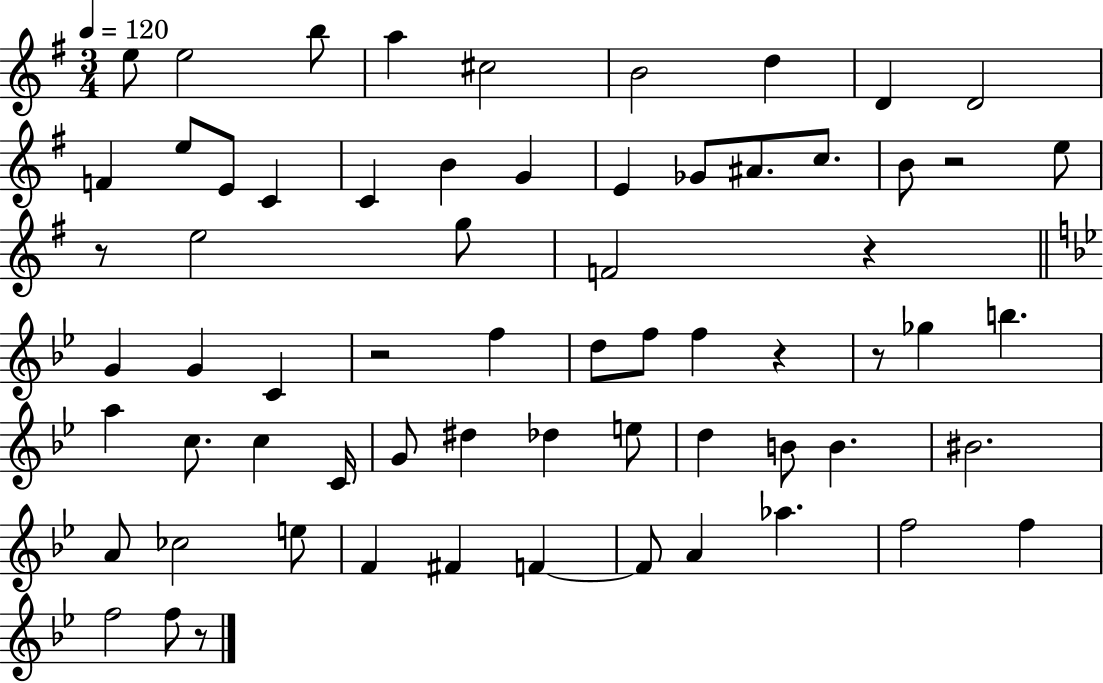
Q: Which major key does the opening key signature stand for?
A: G major